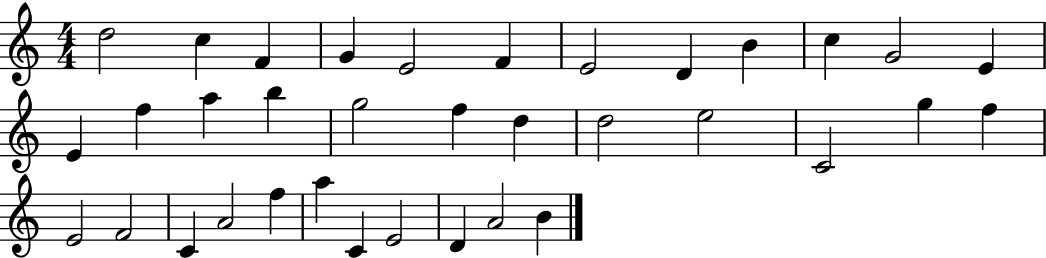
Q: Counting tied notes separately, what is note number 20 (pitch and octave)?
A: D5